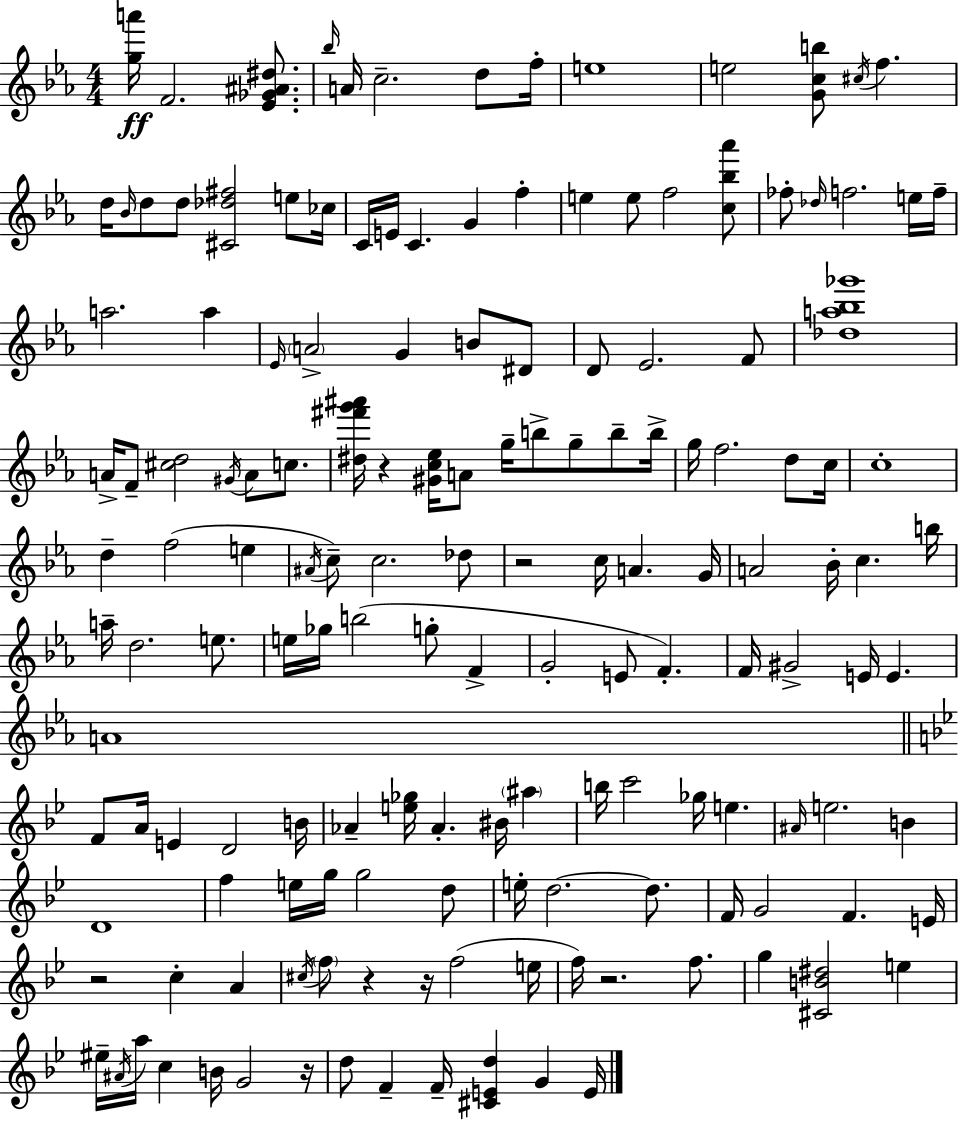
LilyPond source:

{
  \clef treble
  \numericTimeSignature
  \time 4/4
  \key ees \major
  <g'' a'''>16\ff f'2. <ees' ges' ais' dis''>8. | \grace { bes''16 } a'16 c''2.-- d''8 f''16-. | e''1 | e''2 <g' c'' b''>8 \acciaccatura { cis''16 } f''4. | \break d''16 \grace { bes'16 } d''8 d''8 <cis' des'' fis''>2 e''8 ces''16 | c'16 e'16 c'4. g'4 f''4-. | e''4 e''8 f''2 <c'' bes'' aes'''>8 | fes''8-. \grace { des''16 } f''2. e''16 f''16-- | \break a''2. a''4 | \grace { ees'16 } \parenthesize a'2-> g'4 b'8 dis'8 | d'8 ees'2. f'8 | <des'' a'' bes'' ges'''>1 | \break a'16-> f'8-- <cis'' d''>2 \acciaccatura { gis'16 } a'8 c''8. | <dis'' fis''' g''' ais'''>16 r4 <gis' c'' ees''>16 a'8 g''16-- b''8-> g''8-- b''8-- b''16-> | g''16 f''2. d''8 c''16 | c''1-. | \break d''4-- f''2( e''4 | \acciaccatura { ais'16 } c''8--) c''2. des''8 | r2 c''16 a'4. g'16 | a'2 bes'16-. c''4. b''16 | \break a''16-- d''2. e''8. | e''16 ges''16 b''2( g''8-. f'4-> | g'2-. e'8 f'4.-.) | f'16 gis'2-> e'16 e'4. | \break a'1 | \bar "||" \break \key bes \major f'8 a'16 e'4 d'2 b'16 | aes'4-- <e'' ges''>16 aes'4.-. bis'16 \parenthesize ais''4 | b''16 c'''2 ges''16 e''4. | \grace { ais'16 } e''2. b'4 | \break d'1 | f''4 e''16 g''16 g''2 d''8 | e''16-. d''2.~ d''8. | f'16 g'2 f'4. e'16 | \break r2 c''4-. a'4 | \acciaccatura { cis''16 } \parenthesize f''8 r4 r16 f''2( e''16 | f''16) r2. f''8. | g''4 <cis' b' dis''>2 e''4 | \break eis''16-- \acciaccatura { ais'16 } a''16 c''4 b'16 g'2 r16 | d''8 f'4-- f'16-- <cis' e' d''>4 g'4 e'16 | \bar "|."
}